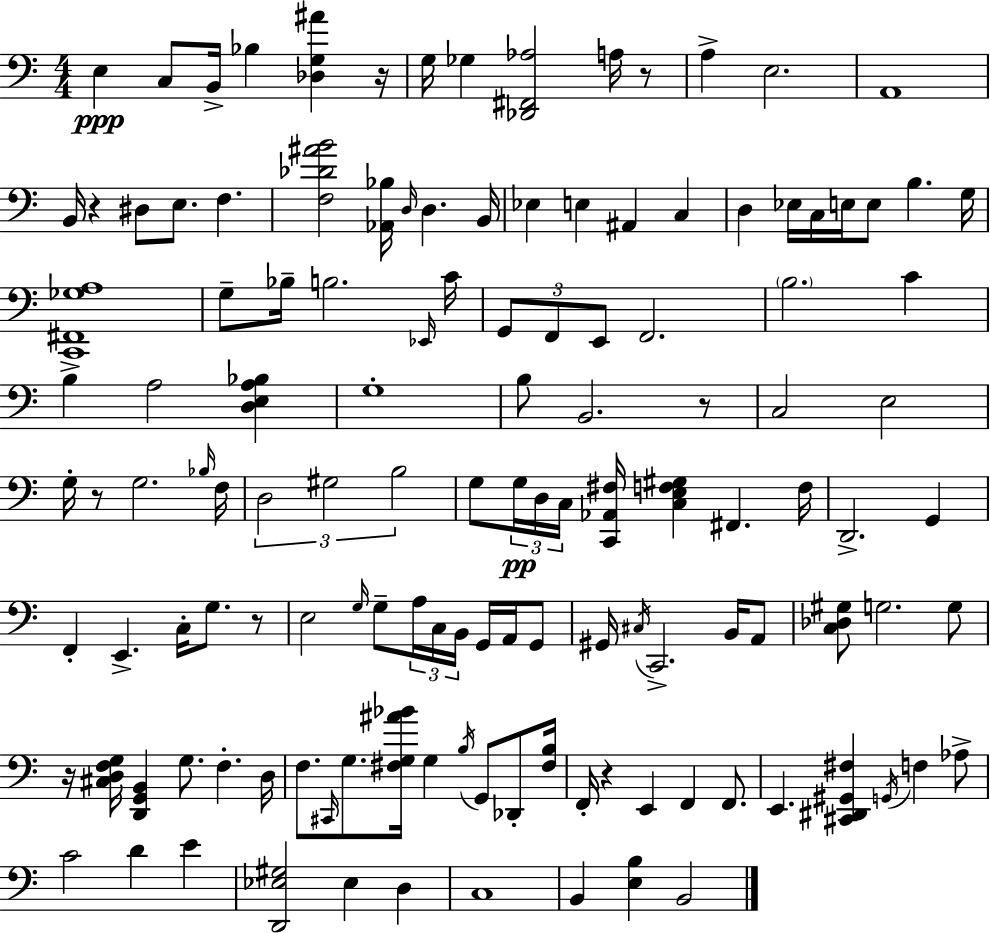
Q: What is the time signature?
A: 4/4